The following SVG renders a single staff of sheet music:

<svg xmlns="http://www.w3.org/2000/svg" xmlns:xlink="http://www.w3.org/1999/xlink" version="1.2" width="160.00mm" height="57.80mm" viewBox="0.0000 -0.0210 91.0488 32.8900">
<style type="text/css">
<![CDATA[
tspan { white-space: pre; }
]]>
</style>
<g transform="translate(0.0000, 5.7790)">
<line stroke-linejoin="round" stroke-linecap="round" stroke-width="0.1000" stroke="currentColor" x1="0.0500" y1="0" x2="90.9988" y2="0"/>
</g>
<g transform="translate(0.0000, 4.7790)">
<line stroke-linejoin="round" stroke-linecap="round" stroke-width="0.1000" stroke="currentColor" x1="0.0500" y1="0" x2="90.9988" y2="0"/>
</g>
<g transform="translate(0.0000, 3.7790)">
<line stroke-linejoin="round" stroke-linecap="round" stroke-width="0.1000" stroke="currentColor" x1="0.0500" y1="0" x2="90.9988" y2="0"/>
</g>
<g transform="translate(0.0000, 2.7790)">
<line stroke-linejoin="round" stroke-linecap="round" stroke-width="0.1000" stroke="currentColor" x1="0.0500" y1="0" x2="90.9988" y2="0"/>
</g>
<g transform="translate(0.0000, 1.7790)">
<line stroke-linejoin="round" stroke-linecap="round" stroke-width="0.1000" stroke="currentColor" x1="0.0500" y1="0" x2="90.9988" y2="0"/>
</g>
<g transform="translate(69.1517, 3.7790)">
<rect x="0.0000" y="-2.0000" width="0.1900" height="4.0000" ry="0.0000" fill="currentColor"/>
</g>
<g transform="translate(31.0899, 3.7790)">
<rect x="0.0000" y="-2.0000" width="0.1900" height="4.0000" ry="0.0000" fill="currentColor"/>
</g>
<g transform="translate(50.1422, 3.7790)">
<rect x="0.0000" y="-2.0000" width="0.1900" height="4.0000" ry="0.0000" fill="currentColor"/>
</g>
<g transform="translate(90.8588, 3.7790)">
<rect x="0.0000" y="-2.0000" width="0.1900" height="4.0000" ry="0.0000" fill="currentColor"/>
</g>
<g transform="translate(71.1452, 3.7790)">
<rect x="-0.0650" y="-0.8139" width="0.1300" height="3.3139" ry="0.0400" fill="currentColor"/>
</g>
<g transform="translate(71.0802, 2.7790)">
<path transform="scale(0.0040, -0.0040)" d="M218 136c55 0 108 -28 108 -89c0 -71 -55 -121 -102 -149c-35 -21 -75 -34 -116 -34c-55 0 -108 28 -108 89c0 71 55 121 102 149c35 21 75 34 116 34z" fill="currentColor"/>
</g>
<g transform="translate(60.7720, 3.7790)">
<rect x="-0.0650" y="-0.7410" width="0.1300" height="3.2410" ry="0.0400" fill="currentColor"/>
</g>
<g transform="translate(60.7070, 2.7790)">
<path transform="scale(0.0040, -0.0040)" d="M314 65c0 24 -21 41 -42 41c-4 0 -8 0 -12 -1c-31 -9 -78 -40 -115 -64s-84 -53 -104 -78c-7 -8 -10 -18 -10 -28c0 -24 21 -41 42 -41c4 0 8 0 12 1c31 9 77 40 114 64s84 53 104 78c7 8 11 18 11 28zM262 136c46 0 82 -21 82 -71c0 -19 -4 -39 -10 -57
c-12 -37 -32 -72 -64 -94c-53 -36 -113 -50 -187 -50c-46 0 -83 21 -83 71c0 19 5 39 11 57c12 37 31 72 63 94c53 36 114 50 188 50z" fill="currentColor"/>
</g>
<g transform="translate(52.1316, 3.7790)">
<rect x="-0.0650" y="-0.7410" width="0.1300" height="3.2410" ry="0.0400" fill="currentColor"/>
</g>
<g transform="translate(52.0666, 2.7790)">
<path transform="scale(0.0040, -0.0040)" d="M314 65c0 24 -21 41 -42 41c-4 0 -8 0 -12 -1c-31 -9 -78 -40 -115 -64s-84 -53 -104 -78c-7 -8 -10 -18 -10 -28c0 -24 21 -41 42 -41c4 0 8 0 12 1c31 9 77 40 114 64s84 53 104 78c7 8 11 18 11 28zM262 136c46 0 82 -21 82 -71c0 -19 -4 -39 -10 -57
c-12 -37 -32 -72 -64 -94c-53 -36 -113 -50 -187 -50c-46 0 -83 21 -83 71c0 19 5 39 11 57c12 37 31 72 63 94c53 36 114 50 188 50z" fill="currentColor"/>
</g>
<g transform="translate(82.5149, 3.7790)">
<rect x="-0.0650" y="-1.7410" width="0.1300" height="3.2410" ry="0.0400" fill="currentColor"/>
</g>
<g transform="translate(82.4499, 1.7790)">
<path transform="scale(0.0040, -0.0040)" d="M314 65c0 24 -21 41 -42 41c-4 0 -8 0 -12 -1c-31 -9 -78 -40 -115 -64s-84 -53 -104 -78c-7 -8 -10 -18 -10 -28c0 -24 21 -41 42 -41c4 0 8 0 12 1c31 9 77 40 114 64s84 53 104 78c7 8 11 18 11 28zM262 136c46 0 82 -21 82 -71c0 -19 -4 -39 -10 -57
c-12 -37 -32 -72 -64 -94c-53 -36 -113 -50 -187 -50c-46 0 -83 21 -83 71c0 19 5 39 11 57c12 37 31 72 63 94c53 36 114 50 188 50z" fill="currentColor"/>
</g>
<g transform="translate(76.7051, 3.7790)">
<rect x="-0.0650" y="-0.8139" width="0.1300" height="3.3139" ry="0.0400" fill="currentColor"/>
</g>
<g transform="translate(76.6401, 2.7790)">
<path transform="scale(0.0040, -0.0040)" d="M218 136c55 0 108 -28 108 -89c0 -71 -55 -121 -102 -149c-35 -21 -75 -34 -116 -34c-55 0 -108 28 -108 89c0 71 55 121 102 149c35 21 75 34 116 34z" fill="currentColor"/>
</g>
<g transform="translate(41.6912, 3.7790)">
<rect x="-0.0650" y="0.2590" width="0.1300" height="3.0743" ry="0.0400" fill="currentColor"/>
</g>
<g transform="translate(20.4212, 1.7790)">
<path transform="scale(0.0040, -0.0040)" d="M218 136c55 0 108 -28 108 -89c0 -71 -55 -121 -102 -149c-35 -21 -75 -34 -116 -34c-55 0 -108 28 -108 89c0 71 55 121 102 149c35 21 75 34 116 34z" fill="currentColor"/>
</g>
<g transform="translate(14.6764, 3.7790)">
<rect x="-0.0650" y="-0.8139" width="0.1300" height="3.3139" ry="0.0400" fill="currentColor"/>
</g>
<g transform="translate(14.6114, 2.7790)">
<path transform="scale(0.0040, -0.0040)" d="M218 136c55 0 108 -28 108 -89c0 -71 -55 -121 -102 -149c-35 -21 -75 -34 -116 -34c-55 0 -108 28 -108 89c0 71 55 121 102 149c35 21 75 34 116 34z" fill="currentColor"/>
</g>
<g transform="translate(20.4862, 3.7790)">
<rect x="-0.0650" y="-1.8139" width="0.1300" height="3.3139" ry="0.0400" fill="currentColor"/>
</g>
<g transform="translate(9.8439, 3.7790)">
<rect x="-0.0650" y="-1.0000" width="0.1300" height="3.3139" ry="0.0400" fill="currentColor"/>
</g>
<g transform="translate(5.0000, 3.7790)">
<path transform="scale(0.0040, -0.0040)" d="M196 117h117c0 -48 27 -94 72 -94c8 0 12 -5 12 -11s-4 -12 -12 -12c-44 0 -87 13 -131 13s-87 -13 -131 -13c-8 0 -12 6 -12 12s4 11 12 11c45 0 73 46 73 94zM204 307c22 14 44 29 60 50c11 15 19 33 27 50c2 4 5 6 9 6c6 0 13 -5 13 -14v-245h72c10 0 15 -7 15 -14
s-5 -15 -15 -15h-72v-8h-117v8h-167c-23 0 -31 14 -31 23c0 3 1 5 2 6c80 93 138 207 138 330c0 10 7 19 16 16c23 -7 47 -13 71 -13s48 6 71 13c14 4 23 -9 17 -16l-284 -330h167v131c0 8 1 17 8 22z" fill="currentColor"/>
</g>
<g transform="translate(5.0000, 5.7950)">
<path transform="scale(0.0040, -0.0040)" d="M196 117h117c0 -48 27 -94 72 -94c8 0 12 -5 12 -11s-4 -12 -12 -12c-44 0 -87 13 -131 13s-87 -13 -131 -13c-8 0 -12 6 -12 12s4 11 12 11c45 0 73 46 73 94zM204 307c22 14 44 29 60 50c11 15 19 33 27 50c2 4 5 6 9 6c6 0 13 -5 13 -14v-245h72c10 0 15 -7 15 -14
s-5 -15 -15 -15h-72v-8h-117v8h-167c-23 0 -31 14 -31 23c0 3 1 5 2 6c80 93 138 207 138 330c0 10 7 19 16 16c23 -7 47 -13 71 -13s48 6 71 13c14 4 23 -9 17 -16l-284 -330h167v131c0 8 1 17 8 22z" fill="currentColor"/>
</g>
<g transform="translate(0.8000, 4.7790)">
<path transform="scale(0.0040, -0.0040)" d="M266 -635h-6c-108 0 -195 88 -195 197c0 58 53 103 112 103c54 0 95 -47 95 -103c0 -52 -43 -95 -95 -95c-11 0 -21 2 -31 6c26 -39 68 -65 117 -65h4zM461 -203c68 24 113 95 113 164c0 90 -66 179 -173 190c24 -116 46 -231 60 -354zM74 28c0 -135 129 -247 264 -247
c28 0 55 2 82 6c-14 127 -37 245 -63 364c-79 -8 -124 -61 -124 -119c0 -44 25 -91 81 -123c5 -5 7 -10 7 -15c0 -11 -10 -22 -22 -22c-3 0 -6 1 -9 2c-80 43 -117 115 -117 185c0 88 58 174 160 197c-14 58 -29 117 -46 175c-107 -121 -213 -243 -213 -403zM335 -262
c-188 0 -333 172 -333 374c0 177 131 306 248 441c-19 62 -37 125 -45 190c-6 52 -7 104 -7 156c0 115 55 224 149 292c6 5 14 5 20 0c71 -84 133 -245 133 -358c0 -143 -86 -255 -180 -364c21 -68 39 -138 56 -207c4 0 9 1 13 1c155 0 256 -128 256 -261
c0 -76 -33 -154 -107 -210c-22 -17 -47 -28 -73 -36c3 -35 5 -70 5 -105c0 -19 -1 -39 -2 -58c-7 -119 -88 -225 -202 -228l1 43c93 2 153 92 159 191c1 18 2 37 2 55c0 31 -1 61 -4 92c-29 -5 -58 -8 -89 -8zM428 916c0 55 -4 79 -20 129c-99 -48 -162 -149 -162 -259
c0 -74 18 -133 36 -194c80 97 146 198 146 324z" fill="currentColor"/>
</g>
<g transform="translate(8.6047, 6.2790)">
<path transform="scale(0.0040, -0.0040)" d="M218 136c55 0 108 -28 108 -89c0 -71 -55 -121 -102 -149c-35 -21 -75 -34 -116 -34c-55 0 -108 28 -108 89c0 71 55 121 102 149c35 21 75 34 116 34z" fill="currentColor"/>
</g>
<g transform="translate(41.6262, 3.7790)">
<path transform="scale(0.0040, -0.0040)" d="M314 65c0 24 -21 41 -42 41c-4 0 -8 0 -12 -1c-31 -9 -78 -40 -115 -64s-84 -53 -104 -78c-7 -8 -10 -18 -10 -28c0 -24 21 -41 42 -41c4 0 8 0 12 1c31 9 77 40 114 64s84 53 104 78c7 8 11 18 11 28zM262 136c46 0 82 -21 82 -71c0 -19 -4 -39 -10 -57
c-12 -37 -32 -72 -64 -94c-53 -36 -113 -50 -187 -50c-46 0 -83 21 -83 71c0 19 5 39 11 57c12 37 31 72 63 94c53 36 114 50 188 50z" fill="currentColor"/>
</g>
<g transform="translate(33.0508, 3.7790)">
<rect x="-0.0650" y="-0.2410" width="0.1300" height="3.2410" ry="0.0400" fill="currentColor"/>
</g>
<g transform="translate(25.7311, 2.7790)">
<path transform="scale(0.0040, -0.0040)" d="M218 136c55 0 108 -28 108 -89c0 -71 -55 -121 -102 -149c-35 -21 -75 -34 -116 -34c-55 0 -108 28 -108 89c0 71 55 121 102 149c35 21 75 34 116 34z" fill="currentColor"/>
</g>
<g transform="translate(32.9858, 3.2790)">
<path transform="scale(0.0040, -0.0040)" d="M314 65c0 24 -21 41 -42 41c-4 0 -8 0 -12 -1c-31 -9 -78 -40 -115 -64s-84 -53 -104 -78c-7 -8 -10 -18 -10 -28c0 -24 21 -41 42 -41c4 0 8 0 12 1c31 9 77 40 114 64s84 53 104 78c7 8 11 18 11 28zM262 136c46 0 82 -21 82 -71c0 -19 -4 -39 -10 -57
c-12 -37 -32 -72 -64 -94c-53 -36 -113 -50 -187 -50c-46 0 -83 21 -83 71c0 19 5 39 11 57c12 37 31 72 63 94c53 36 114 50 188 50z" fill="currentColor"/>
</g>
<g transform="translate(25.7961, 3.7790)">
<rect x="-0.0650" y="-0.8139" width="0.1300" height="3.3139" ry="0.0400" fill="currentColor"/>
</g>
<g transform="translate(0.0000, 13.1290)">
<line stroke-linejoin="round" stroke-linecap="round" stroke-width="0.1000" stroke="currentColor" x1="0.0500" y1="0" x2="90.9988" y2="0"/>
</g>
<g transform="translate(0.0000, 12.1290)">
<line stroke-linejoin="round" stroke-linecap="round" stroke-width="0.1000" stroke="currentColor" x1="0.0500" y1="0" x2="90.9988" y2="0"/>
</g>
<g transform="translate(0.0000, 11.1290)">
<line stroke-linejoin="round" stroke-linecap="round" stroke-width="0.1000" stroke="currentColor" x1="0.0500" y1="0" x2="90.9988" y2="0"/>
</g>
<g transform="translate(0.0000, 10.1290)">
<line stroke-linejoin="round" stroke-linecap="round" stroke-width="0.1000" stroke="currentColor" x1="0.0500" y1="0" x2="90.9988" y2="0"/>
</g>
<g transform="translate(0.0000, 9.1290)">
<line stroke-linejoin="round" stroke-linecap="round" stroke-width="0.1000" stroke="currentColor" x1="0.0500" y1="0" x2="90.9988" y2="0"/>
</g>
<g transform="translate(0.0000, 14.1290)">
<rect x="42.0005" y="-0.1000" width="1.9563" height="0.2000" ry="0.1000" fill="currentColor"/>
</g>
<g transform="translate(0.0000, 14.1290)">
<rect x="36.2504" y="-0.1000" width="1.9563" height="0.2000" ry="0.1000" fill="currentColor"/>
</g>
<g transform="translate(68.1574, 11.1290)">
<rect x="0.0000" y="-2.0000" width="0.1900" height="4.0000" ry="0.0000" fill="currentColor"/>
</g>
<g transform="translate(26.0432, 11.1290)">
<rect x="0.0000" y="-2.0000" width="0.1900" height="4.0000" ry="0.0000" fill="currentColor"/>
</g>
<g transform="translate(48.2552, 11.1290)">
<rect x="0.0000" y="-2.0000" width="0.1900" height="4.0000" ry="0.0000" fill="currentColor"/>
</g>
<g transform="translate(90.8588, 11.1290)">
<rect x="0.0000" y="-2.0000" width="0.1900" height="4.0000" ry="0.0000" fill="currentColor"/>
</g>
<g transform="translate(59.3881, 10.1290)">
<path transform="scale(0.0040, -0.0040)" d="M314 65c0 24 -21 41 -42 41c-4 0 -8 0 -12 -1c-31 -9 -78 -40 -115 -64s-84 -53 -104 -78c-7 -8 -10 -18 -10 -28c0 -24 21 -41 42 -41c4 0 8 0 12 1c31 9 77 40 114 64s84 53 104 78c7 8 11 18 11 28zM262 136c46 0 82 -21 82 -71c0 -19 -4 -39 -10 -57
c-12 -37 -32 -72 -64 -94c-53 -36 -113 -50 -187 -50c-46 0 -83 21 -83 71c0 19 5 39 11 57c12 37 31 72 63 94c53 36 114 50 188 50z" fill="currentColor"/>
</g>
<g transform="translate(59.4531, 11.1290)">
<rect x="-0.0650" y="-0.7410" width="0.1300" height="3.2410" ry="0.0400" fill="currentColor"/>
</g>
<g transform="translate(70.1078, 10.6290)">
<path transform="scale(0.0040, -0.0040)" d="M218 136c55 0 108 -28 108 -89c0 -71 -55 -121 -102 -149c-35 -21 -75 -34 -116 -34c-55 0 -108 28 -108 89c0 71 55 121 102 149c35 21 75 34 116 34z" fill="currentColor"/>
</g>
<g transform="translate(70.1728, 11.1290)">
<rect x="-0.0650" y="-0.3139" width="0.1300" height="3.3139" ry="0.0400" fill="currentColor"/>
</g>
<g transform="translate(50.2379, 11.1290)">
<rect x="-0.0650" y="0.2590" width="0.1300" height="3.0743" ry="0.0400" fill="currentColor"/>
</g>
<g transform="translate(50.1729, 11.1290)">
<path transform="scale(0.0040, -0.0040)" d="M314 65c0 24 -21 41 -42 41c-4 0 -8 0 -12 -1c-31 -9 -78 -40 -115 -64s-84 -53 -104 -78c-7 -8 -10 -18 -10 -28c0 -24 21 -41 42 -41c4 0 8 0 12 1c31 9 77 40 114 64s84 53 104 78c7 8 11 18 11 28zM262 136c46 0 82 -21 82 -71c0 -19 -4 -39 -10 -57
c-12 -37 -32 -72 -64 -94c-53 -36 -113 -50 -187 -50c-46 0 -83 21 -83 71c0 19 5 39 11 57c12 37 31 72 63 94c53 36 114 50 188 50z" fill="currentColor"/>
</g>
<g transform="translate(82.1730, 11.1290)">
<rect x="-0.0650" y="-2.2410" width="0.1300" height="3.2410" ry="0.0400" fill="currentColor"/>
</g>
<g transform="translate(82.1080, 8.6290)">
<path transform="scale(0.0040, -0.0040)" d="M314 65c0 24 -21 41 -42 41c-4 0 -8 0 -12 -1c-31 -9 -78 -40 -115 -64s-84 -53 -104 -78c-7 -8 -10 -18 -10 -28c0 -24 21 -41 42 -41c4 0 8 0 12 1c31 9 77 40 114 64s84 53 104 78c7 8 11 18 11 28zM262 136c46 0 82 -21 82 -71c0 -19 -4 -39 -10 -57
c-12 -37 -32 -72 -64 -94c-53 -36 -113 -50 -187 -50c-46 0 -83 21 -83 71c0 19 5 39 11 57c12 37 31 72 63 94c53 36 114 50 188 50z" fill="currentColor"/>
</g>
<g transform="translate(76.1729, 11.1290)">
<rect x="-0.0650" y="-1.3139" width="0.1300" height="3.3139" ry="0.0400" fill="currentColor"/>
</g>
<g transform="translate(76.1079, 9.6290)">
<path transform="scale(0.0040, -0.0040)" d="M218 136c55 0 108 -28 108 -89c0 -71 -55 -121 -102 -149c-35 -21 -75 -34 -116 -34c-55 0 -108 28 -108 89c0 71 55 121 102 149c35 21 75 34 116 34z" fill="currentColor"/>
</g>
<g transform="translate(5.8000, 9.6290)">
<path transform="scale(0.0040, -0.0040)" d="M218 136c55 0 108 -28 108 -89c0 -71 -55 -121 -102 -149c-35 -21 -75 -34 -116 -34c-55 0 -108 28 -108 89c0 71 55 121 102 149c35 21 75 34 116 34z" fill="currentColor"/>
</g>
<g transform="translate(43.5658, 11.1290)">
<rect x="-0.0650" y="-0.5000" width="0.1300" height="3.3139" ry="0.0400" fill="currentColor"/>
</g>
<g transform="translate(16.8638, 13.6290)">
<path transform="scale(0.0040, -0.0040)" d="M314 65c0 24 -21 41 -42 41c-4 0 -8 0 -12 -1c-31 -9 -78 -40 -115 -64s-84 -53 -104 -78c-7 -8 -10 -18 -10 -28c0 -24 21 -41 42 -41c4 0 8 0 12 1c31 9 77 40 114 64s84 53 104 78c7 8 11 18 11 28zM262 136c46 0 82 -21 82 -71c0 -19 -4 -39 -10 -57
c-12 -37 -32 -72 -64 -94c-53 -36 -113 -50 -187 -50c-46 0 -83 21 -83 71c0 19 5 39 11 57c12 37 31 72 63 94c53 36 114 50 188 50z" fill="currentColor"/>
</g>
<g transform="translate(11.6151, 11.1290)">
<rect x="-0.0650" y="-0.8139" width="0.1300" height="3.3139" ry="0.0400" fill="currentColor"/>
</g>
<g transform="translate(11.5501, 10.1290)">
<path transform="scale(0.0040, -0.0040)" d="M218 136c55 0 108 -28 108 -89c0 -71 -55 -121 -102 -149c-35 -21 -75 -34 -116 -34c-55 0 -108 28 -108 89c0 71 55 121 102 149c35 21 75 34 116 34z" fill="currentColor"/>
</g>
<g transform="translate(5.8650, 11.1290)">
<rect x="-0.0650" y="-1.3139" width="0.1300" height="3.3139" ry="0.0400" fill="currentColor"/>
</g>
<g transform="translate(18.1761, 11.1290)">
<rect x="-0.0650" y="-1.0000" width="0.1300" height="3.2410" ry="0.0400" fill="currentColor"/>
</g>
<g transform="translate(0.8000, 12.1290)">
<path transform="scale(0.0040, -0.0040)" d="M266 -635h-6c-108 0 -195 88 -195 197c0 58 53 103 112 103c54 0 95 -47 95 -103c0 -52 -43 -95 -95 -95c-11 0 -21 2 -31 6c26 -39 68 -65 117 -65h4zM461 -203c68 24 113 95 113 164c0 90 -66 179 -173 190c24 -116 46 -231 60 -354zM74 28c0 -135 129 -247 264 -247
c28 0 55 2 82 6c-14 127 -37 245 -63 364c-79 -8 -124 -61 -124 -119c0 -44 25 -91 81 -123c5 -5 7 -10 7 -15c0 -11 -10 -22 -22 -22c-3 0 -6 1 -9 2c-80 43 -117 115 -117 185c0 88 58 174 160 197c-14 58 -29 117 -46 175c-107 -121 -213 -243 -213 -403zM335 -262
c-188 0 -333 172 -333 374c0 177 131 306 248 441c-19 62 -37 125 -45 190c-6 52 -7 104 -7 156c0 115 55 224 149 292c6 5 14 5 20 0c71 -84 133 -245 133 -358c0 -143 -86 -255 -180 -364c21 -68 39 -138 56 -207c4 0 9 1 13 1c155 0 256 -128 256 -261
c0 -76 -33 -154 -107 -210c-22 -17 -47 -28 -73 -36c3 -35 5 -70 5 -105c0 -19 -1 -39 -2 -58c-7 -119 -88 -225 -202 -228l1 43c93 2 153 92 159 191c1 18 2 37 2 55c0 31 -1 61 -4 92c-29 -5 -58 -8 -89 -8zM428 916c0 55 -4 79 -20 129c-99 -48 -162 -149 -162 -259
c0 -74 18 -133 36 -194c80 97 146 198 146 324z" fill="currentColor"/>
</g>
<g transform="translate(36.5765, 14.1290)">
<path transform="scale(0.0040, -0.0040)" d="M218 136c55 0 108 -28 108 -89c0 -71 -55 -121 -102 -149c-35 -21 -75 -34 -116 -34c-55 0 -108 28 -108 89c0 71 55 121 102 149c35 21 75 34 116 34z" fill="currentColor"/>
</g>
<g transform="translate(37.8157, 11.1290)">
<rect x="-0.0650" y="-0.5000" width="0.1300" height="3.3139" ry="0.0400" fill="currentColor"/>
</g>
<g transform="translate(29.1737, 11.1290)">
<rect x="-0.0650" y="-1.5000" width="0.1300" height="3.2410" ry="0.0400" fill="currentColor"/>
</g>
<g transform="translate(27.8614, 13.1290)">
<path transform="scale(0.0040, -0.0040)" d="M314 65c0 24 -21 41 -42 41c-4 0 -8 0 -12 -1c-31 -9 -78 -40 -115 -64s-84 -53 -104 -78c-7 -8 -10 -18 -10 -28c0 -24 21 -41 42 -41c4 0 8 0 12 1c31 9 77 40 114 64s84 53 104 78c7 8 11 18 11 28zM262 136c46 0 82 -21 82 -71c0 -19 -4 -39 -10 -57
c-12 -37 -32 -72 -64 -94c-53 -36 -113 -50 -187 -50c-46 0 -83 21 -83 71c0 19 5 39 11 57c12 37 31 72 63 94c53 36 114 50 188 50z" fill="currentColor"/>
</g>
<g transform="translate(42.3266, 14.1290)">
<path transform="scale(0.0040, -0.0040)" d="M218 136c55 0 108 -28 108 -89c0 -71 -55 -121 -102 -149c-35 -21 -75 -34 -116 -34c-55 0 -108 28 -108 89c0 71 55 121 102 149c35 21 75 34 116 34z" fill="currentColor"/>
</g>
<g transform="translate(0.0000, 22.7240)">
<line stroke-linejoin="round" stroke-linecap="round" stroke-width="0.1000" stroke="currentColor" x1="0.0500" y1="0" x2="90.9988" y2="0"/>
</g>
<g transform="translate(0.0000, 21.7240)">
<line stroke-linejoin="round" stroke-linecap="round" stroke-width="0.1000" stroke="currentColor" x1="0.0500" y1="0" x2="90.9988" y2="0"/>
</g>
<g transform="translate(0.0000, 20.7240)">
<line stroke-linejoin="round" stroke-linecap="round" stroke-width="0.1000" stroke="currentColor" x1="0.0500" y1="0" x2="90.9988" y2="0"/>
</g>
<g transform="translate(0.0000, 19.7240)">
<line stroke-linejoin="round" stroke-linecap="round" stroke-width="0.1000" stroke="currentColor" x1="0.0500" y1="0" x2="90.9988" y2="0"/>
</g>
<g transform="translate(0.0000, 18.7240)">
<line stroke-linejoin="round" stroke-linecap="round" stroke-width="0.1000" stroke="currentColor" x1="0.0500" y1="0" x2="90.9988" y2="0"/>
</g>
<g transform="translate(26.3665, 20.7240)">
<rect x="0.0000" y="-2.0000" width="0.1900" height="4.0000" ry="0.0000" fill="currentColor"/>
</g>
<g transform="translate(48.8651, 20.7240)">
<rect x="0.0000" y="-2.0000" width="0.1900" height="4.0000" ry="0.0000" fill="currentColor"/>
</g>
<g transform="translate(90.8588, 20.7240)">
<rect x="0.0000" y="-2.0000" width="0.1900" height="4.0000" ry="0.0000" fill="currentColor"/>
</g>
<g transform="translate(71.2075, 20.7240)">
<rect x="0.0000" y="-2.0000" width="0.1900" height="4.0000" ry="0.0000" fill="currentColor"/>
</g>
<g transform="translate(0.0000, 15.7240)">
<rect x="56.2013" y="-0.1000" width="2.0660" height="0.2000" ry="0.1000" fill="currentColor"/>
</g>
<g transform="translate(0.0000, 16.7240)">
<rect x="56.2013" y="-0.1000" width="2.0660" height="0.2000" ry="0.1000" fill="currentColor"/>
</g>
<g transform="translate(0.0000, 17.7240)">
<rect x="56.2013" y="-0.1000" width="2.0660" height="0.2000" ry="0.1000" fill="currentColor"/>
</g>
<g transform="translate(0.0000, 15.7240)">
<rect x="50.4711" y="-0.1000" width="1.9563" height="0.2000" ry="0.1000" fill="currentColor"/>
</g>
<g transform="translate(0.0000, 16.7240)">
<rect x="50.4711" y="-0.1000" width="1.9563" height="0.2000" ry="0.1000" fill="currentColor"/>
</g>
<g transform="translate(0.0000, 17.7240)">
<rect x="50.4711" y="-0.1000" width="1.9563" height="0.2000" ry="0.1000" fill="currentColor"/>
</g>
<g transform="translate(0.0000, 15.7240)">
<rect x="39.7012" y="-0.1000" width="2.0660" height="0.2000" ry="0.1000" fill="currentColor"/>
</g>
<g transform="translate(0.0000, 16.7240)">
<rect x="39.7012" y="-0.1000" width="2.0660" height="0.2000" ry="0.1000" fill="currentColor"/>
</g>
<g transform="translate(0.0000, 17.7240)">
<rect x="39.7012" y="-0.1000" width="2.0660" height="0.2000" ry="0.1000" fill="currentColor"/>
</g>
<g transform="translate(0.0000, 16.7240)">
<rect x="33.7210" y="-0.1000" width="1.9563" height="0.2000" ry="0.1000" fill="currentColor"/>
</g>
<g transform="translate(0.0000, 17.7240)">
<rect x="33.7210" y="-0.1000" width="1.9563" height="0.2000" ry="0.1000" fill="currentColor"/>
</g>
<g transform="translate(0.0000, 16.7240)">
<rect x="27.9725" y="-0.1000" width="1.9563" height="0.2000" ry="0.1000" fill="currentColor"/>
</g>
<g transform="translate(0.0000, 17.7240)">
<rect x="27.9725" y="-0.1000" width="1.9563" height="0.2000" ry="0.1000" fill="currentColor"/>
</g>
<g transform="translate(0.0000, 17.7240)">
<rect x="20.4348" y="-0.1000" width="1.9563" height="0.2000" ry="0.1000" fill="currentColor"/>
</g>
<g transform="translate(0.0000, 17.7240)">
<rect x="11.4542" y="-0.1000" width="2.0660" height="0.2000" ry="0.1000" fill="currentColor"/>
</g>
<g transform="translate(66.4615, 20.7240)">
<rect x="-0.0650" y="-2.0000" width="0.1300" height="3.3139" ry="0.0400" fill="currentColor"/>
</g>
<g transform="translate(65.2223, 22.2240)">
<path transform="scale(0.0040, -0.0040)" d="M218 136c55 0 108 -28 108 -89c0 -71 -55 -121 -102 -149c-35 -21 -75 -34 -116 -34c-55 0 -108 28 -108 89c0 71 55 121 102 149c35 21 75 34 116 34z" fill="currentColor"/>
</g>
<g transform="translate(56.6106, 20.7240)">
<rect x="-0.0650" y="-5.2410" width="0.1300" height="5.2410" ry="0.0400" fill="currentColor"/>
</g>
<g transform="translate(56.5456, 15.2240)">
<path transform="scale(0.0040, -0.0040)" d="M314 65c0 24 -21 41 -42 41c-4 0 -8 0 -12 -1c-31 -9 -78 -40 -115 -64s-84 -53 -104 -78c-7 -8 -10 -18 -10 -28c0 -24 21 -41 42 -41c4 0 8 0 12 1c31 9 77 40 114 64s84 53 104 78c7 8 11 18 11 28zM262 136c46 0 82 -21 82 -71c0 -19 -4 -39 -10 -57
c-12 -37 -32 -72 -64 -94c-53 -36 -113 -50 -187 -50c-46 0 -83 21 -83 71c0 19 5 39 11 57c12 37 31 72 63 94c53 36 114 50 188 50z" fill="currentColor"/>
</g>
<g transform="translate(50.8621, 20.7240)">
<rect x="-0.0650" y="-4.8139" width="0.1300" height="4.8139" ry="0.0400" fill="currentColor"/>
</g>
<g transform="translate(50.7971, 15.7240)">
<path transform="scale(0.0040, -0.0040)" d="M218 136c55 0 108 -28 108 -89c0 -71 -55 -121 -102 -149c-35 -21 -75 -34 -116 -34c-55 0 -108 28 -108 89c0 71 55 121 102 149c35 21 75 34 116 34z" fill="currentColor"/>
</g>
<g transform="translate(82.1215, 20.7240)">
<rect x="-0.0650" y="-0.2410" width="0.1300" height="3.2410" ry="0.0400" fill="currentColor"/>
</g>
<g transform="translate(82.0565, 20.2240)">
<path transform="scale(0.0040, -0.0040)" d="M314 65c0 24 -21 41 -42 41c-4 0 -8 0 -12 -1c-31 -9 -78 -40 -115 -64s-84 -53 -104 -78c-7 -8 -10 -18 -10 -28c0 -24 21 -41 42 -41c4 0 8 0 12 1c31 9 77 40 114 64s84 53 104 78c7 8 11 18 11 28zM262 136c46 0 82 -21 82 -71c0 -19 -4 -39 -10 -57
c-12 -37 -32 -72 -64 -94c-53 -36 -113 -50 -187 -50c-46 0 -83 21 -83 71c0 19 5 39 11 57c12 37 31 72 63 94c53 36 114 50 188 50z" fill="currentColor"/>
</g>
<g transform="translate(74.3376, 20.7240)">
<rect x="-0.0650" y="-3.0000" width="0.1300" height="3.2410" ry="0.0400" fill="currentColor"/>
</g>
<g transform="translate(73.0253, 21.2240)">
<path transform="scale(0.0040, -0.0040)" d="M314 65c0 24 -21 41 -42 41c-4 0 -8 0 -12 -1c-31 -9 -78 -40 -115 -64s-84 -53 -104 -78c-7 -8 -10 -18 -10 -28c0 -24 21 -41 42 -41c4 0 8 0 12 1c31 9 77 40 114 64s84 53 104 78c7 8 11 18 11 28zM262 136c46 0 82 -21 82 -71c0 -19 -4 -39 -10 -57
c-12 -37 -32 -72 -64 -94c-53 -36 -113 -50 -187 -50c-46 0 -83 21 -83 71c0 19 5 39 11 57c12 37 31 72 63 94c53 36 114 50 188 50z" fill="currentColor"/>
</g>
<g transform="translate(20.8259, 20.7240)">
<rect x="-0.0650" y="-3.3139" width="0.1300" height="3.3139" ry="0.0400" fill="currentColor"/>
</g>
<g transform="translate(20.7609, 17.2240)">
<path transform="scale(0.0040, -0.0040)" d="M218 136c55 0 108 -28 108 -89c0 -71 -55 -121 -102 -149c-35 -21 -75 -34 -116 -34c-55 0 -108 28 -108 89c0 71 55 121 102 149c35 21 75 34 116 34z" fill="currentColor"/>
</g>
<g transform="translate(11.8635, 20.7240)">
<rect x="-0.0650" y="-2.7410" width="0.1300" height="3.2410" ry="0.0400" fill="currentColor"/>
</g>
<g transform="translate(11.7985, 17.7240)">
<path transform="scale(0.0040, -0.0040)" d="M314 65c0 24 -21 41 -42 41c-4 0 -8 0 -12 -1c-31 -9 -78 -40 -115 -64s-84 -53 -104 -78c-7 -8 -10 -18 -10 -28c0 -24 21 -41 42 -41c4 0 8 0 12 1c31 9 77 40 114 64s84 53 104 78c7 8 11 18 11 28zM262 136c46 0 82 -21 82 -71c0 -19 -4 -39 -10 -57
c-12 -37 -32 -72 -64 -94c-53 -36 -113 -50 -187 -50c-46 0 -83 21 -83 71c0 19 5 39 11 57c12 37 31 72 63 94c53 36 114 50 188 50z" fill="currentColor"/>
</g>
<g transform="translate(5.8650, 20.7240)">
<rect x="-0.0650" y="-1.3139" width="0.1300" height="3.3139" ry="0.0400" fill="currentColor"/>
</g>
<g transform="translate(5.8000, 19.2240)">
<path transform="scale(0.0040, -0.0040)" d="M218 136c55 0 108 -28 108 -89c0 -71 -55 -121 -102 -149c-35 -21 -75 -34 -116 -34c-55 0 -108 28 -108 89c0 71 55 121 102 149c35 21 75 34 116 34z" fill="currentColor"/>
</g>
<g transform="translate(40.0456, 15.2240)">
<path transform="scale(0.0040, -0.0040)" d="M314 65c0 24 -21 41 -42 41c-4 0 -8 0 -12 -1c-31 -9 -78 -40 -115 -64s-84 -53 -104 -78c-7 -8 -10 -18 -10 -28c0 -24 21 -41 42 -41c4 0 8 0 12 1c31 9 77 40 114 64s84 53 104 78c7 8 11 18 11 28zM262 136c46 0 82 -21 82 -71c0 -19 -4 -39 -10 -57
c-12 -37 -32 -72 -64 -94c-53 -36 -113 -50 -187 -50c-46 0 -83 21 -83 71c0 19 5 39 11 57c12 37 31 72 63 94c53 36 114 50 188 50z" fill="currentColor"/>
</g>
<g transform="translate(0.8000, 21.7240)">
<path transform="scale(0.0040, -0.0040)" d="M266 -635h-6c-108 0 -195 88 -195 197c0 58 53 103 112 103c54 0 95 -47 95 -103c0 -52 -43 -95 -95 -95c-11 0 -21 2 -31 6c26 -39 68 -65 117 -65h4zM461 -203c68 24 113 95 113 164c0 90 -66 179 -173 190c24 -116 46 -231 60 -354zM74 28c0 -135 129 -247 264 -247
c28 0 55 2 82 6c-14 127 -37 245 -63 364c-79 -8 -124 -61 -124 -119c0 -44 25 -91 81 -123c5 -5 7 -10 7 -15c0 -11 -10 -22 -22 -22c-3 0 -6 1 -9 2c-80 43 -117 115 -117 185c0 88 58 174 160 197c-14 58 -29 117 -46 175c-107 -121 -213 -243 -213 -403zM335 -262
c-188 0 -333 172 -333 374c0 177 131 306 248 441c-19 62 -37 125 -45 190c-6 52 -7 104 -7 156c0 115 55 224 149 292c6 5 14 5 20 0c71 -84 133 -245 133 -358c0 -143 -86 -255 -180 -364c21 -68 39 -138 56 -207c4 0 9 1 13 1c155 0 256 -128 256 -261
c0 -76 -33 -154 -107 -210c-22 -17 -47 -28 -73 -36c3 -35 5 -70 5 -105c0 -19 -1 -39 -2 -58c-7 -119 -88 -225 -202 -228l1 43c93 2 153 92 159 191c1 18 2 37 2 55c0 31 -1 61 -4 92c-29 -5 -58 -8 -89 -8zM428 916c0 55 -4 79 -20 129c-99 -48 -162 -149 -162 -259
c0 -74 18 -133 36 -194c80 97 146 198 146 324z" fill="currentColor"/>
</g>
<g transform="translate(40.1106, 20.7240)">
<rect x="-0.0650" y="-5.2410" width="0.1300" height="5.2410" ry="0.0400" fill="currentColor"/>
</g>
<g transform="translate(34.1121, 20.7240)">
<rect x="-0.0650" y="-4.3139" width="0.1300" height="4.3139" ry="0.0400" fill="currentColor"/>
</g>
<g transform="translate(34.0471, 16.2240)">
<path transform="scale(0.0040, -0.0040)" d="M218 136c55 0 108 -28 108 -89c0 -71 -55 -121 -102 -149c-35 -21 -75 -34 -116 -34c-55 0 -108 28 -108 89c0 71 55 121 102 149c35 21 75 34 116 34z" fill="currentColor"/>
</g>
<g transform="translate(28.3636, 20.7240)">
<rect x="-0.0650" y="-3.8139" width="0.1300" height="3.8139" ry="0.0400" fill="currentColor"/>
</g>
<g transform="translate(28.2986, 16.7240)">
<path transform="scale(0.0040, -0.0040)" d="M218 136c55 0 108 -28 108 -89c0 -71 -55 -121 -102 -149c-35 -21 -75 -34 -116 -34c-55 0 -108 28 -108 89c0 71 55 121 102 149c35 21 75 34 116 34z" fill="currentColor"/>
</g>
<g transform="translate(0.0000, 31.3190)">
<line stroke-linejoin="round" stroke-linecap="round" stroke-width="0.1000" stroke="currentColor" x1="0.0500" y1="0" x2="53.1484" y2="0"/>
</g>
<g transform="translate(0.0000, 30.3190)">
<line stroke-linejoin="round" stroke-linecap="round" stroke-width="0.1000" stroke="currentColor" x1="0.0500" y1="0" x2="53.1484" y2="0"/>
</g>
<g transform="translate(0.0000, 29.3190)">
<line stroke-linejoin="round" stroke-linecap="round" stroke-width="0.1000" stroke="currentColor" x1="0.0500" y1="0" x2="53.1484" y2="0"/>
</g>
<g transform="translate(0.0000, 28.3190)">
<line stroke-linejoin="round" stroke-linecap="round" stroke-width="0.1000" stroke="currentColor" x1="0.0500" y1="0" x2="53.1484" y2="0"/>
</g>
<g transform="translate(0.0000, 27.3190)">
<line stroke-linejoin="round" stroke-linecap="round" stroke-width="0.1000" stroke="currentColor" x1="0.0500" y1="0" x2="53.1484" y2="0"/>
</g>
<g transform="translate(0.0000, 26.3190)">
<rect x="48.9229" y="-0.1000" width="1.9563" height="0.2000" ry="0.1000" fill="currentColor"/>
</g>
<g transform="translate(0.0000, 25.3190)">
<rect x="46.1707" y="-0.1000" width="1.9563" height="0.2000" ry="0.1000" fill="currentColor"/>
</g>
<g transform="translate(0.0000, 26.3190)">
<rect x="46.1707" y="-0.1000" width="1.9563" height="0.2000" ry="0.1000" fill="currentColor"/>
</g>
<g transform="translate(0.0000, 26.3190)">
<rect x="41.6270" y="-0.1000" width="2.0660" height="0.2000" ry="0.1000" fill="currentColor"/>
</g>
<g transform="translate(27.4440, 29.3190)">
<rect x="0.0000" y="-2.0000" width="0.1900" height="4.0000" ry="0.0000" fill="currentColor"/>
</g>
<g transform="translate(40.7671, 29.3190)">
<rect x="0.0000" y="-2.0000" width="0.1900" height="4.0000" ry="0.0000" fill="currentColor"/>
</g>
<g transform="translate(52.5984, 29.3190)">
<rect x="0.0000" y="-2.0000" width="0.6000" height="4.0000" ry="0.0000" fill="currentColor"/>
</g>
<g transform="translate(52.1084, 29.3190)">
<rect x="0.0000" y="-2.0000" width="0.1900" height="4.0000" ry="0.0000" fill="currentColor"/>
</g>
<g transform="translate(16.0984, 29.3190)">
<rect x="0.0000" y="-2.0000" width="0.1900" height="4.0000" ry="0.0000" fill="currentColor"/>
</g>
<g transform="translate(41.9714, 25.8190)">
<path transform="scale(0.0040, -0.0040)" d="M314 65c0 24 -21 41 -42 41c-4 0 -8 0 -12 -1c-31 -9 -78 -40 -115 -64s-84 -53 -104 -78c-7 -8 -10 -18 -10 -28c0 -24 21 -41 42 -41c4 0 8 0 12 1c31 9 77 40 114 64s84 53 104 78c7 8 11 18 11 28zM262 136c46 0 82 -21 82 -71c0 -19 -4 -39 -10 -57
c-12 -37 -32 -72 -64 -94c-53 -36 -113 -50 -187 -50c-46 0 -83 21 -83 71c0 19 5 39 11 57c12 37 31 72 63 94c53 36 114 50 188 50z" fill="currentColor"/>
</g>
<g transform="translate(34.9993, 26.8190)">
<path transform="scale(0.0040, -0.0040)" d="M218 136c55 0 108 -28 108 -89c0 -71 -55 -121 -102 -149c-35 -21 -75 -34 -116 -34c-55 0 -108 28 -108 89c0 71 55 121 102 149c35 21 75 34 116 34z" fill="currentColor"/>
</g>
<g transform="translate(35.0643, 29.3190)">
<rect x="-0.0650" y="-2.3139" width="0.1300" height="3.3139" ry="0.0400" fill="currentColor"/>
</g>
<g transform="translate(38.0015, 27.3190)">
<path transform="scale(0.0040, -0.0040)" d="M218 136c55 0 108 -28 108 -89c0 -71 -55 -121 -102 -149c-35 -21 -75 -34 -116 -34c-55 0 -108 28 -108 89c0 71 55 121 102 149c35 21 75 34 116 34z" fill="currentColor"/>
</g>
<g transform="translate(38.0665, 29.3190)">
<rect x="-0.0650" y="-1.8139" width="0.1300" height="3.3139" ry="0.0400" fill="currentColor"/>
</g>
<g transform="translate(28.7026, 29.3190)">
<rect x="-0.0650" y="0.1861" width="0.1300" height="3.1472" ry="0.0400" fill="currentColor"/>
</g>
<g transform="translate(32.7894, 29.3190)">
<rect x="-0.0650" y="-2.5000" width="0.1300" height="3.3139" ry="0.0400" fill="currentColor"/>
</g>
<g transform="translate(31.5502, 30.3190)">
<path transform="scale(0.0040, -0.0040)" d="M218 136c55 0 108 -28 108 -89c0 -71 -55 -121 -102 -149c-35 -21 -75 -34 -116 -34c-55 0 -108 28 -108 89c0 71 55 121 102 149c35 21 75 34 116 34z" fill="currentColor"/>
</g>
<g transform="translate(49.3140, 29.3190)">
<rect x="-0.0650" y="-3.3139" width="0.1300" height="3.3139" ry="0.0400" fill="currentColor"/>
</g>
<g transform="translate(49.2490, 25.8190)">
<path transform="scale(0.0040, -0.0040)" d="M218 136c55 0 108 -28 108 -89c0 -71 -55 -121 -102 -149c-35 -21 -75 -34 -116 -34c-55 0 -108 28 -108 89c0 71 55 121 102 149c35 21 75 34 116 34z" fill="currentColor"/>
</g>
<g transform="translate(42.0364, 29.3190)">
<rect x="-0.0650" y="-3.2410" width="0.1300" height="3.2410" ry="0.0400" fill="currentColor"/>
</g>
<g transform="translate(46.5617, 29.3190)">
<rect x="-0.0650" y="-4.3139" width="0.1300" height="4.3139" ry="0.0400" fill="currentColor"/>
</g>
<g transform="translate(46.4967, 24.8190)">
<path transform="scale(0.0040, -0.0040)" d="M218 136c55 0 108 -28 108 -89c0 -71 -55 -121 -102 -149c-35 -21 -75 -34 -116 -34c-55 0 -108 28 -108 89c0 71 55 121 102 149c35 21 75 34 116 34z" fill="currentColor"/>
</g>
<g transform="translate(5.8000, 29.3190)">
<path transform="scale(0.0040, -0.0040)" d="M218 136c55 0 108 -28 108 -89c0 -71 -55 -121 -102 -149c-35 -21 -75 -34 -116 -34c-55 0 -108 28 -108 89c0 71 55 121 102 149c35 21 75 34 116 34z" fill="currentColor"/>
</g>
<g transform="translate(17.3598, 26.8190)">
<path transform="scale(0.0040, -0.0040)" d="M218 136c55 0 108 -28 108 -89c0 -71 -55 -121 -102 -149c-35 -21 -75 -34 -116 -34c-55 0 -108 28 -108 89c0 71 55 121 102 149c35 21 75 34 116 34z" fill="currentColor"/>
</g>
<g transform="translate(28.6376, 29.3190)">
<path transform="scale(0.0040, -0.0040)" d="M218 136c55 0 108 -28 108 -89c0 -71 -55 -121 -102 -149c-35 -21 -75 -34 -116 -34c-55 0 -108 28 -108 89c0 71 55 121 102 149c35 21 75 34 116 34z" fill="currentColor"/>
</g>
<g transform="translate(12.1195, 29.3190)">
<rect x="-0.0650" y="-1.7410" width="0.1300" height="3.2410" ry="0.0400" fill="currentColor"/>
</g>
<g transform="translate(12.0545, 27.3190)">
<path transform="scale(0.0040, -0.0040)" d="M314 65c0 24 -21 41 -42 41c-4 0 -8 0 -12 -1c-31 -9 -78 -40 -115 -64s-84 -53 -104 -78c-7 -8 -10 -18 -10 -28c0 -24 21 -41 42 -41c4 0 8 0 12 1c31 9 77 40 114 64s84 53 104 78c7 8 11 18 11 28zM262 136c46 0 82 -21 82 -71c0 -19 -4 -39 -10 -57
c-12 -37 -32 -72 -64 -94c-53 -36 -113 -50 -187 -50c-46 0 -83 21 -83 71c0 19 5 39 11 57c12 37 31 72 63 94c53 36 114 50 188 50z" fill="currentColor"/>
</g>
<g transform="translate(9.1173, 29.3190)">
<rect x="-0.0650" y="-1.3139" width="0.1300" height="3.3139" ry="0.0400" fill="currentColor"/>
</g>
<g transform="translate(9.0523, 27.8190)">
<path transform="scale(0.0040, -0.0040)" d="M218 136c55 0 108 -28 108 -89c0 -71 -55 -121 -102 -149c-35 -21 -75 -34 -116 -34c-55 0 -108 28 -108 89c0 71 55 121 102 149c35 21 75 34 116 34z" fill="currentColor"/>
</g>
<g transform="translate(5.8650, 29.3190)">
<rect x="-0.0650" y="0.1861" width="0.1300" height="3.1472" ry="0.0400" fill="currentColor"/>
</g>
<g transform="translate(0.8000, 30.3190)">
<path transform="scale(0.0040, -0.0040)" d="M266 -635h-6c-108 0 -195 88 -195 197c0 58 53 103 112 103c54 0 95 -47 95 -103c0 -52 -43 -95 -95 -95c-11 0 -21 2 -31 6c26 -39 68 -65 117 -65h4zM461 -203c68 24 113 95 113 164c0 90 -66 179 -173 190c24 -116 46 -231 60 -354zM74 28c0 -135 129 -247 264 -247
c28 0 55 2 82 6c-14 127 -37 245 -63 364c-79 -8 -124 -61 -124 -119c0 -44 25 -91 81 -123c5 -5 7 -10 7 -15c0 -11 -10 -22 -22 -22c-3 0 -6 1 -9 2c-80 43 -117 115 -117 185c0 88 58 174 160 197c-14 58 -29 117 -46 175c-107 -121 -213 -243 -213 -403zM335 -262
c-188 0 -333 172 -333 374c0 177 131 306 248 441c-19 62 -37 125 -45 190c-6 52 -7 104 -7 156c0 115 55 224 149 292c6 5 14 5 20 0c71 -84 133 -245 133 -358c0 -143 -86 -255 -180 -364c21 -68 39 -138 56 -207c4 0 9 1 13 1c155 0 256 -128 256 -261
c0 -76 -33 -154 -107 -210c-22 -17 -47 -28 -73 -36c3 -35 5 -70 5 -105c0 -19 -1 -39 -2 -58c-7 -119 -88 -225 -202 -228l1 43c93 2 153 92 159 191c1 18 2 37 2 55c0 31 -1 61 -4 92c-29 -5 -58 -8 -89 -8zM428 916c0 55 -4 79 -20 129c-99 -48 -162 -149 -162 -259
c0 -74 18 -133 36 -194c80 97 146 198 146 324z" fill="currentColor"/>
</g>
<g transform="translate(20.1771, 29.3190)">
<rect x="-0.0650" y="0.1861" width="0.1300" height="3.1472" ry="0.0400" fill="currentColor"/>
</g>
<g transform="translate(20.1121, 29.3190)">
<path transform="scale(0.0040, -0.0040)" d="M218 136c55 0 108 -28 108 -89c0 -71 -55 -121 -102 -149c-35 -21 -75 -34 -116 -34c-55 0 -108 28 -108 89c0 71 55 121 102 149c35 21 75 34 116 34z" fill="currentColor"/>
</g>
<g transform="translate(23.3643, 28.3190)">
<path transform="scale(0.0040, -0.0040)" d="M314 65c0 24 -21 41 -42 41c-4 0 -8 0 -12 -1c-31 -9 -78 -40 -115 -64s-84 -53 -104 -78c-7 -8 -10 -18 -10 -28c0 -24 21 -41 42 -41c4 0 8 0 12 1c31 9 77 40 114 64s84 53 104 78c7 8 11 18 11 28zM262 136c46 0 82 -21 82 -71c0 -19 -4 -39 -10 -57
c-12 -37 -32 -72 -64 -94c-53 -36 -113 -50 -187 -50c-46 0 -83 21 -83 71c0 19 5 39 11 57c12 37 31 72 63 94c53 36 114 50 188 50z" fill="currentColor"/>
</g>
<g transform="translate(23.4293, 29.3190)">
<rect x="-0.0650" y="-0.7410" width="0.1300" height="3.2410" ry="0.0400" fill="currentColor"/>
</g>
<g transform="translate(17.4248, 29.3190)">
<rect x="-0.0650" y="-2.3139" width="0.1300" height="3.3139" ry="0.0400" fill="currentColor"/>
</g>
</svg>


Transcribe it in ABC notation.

X:1
T:
M:4/4
L:1/8
K:C
D2 d2 f2 d2 | c4 B4 | d4 d4 | d2 d2 f4 |
e2 d2 D4 | E4 C2 C2 | B4 d4 | c2 e2 g4 |
e2 a4 b2 | c'2 d'2 f'4 | e'2 f'4 F2 | A4 c4 |
B2 e2 f4 | g2 B2 d4 | B2 G2 g2 f2 | b4 d'2 b2 |]